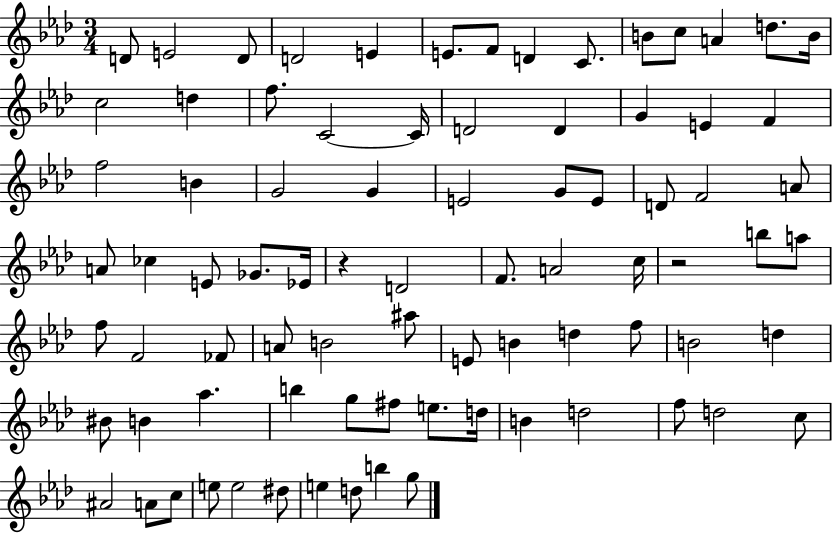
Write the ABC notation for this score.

X:1
T:
M:3/4
L:1/8
K:Ab
=D =E4 =D | =D4 =E2 | =E3/2 F =D2 C3/2 | =B c =A2 =d3/2 =B/2 |
c4 =d2 | f3/2 C4- C/2 | =D4 =D2 | G2 =E2 F2 |
f4 =B2 | G4 G2 | =E4 G =E | =D F4 =A |
=A _c2 =E _G3/2 _E/2 | z2 =D4 | F3/2 =A4 c/2 | z4 =b =a |
f F4 _F | =A =B4 ^a | =E =B2 =d2 f | =B4 =d2 |
^B =B2 a3 | =b2 g ^f =e3/2 =d/2 | =B2 =d4 | f =d4 c |
^A4 =A c | =e =e4 ^d | =e2 =d =b2 g |]